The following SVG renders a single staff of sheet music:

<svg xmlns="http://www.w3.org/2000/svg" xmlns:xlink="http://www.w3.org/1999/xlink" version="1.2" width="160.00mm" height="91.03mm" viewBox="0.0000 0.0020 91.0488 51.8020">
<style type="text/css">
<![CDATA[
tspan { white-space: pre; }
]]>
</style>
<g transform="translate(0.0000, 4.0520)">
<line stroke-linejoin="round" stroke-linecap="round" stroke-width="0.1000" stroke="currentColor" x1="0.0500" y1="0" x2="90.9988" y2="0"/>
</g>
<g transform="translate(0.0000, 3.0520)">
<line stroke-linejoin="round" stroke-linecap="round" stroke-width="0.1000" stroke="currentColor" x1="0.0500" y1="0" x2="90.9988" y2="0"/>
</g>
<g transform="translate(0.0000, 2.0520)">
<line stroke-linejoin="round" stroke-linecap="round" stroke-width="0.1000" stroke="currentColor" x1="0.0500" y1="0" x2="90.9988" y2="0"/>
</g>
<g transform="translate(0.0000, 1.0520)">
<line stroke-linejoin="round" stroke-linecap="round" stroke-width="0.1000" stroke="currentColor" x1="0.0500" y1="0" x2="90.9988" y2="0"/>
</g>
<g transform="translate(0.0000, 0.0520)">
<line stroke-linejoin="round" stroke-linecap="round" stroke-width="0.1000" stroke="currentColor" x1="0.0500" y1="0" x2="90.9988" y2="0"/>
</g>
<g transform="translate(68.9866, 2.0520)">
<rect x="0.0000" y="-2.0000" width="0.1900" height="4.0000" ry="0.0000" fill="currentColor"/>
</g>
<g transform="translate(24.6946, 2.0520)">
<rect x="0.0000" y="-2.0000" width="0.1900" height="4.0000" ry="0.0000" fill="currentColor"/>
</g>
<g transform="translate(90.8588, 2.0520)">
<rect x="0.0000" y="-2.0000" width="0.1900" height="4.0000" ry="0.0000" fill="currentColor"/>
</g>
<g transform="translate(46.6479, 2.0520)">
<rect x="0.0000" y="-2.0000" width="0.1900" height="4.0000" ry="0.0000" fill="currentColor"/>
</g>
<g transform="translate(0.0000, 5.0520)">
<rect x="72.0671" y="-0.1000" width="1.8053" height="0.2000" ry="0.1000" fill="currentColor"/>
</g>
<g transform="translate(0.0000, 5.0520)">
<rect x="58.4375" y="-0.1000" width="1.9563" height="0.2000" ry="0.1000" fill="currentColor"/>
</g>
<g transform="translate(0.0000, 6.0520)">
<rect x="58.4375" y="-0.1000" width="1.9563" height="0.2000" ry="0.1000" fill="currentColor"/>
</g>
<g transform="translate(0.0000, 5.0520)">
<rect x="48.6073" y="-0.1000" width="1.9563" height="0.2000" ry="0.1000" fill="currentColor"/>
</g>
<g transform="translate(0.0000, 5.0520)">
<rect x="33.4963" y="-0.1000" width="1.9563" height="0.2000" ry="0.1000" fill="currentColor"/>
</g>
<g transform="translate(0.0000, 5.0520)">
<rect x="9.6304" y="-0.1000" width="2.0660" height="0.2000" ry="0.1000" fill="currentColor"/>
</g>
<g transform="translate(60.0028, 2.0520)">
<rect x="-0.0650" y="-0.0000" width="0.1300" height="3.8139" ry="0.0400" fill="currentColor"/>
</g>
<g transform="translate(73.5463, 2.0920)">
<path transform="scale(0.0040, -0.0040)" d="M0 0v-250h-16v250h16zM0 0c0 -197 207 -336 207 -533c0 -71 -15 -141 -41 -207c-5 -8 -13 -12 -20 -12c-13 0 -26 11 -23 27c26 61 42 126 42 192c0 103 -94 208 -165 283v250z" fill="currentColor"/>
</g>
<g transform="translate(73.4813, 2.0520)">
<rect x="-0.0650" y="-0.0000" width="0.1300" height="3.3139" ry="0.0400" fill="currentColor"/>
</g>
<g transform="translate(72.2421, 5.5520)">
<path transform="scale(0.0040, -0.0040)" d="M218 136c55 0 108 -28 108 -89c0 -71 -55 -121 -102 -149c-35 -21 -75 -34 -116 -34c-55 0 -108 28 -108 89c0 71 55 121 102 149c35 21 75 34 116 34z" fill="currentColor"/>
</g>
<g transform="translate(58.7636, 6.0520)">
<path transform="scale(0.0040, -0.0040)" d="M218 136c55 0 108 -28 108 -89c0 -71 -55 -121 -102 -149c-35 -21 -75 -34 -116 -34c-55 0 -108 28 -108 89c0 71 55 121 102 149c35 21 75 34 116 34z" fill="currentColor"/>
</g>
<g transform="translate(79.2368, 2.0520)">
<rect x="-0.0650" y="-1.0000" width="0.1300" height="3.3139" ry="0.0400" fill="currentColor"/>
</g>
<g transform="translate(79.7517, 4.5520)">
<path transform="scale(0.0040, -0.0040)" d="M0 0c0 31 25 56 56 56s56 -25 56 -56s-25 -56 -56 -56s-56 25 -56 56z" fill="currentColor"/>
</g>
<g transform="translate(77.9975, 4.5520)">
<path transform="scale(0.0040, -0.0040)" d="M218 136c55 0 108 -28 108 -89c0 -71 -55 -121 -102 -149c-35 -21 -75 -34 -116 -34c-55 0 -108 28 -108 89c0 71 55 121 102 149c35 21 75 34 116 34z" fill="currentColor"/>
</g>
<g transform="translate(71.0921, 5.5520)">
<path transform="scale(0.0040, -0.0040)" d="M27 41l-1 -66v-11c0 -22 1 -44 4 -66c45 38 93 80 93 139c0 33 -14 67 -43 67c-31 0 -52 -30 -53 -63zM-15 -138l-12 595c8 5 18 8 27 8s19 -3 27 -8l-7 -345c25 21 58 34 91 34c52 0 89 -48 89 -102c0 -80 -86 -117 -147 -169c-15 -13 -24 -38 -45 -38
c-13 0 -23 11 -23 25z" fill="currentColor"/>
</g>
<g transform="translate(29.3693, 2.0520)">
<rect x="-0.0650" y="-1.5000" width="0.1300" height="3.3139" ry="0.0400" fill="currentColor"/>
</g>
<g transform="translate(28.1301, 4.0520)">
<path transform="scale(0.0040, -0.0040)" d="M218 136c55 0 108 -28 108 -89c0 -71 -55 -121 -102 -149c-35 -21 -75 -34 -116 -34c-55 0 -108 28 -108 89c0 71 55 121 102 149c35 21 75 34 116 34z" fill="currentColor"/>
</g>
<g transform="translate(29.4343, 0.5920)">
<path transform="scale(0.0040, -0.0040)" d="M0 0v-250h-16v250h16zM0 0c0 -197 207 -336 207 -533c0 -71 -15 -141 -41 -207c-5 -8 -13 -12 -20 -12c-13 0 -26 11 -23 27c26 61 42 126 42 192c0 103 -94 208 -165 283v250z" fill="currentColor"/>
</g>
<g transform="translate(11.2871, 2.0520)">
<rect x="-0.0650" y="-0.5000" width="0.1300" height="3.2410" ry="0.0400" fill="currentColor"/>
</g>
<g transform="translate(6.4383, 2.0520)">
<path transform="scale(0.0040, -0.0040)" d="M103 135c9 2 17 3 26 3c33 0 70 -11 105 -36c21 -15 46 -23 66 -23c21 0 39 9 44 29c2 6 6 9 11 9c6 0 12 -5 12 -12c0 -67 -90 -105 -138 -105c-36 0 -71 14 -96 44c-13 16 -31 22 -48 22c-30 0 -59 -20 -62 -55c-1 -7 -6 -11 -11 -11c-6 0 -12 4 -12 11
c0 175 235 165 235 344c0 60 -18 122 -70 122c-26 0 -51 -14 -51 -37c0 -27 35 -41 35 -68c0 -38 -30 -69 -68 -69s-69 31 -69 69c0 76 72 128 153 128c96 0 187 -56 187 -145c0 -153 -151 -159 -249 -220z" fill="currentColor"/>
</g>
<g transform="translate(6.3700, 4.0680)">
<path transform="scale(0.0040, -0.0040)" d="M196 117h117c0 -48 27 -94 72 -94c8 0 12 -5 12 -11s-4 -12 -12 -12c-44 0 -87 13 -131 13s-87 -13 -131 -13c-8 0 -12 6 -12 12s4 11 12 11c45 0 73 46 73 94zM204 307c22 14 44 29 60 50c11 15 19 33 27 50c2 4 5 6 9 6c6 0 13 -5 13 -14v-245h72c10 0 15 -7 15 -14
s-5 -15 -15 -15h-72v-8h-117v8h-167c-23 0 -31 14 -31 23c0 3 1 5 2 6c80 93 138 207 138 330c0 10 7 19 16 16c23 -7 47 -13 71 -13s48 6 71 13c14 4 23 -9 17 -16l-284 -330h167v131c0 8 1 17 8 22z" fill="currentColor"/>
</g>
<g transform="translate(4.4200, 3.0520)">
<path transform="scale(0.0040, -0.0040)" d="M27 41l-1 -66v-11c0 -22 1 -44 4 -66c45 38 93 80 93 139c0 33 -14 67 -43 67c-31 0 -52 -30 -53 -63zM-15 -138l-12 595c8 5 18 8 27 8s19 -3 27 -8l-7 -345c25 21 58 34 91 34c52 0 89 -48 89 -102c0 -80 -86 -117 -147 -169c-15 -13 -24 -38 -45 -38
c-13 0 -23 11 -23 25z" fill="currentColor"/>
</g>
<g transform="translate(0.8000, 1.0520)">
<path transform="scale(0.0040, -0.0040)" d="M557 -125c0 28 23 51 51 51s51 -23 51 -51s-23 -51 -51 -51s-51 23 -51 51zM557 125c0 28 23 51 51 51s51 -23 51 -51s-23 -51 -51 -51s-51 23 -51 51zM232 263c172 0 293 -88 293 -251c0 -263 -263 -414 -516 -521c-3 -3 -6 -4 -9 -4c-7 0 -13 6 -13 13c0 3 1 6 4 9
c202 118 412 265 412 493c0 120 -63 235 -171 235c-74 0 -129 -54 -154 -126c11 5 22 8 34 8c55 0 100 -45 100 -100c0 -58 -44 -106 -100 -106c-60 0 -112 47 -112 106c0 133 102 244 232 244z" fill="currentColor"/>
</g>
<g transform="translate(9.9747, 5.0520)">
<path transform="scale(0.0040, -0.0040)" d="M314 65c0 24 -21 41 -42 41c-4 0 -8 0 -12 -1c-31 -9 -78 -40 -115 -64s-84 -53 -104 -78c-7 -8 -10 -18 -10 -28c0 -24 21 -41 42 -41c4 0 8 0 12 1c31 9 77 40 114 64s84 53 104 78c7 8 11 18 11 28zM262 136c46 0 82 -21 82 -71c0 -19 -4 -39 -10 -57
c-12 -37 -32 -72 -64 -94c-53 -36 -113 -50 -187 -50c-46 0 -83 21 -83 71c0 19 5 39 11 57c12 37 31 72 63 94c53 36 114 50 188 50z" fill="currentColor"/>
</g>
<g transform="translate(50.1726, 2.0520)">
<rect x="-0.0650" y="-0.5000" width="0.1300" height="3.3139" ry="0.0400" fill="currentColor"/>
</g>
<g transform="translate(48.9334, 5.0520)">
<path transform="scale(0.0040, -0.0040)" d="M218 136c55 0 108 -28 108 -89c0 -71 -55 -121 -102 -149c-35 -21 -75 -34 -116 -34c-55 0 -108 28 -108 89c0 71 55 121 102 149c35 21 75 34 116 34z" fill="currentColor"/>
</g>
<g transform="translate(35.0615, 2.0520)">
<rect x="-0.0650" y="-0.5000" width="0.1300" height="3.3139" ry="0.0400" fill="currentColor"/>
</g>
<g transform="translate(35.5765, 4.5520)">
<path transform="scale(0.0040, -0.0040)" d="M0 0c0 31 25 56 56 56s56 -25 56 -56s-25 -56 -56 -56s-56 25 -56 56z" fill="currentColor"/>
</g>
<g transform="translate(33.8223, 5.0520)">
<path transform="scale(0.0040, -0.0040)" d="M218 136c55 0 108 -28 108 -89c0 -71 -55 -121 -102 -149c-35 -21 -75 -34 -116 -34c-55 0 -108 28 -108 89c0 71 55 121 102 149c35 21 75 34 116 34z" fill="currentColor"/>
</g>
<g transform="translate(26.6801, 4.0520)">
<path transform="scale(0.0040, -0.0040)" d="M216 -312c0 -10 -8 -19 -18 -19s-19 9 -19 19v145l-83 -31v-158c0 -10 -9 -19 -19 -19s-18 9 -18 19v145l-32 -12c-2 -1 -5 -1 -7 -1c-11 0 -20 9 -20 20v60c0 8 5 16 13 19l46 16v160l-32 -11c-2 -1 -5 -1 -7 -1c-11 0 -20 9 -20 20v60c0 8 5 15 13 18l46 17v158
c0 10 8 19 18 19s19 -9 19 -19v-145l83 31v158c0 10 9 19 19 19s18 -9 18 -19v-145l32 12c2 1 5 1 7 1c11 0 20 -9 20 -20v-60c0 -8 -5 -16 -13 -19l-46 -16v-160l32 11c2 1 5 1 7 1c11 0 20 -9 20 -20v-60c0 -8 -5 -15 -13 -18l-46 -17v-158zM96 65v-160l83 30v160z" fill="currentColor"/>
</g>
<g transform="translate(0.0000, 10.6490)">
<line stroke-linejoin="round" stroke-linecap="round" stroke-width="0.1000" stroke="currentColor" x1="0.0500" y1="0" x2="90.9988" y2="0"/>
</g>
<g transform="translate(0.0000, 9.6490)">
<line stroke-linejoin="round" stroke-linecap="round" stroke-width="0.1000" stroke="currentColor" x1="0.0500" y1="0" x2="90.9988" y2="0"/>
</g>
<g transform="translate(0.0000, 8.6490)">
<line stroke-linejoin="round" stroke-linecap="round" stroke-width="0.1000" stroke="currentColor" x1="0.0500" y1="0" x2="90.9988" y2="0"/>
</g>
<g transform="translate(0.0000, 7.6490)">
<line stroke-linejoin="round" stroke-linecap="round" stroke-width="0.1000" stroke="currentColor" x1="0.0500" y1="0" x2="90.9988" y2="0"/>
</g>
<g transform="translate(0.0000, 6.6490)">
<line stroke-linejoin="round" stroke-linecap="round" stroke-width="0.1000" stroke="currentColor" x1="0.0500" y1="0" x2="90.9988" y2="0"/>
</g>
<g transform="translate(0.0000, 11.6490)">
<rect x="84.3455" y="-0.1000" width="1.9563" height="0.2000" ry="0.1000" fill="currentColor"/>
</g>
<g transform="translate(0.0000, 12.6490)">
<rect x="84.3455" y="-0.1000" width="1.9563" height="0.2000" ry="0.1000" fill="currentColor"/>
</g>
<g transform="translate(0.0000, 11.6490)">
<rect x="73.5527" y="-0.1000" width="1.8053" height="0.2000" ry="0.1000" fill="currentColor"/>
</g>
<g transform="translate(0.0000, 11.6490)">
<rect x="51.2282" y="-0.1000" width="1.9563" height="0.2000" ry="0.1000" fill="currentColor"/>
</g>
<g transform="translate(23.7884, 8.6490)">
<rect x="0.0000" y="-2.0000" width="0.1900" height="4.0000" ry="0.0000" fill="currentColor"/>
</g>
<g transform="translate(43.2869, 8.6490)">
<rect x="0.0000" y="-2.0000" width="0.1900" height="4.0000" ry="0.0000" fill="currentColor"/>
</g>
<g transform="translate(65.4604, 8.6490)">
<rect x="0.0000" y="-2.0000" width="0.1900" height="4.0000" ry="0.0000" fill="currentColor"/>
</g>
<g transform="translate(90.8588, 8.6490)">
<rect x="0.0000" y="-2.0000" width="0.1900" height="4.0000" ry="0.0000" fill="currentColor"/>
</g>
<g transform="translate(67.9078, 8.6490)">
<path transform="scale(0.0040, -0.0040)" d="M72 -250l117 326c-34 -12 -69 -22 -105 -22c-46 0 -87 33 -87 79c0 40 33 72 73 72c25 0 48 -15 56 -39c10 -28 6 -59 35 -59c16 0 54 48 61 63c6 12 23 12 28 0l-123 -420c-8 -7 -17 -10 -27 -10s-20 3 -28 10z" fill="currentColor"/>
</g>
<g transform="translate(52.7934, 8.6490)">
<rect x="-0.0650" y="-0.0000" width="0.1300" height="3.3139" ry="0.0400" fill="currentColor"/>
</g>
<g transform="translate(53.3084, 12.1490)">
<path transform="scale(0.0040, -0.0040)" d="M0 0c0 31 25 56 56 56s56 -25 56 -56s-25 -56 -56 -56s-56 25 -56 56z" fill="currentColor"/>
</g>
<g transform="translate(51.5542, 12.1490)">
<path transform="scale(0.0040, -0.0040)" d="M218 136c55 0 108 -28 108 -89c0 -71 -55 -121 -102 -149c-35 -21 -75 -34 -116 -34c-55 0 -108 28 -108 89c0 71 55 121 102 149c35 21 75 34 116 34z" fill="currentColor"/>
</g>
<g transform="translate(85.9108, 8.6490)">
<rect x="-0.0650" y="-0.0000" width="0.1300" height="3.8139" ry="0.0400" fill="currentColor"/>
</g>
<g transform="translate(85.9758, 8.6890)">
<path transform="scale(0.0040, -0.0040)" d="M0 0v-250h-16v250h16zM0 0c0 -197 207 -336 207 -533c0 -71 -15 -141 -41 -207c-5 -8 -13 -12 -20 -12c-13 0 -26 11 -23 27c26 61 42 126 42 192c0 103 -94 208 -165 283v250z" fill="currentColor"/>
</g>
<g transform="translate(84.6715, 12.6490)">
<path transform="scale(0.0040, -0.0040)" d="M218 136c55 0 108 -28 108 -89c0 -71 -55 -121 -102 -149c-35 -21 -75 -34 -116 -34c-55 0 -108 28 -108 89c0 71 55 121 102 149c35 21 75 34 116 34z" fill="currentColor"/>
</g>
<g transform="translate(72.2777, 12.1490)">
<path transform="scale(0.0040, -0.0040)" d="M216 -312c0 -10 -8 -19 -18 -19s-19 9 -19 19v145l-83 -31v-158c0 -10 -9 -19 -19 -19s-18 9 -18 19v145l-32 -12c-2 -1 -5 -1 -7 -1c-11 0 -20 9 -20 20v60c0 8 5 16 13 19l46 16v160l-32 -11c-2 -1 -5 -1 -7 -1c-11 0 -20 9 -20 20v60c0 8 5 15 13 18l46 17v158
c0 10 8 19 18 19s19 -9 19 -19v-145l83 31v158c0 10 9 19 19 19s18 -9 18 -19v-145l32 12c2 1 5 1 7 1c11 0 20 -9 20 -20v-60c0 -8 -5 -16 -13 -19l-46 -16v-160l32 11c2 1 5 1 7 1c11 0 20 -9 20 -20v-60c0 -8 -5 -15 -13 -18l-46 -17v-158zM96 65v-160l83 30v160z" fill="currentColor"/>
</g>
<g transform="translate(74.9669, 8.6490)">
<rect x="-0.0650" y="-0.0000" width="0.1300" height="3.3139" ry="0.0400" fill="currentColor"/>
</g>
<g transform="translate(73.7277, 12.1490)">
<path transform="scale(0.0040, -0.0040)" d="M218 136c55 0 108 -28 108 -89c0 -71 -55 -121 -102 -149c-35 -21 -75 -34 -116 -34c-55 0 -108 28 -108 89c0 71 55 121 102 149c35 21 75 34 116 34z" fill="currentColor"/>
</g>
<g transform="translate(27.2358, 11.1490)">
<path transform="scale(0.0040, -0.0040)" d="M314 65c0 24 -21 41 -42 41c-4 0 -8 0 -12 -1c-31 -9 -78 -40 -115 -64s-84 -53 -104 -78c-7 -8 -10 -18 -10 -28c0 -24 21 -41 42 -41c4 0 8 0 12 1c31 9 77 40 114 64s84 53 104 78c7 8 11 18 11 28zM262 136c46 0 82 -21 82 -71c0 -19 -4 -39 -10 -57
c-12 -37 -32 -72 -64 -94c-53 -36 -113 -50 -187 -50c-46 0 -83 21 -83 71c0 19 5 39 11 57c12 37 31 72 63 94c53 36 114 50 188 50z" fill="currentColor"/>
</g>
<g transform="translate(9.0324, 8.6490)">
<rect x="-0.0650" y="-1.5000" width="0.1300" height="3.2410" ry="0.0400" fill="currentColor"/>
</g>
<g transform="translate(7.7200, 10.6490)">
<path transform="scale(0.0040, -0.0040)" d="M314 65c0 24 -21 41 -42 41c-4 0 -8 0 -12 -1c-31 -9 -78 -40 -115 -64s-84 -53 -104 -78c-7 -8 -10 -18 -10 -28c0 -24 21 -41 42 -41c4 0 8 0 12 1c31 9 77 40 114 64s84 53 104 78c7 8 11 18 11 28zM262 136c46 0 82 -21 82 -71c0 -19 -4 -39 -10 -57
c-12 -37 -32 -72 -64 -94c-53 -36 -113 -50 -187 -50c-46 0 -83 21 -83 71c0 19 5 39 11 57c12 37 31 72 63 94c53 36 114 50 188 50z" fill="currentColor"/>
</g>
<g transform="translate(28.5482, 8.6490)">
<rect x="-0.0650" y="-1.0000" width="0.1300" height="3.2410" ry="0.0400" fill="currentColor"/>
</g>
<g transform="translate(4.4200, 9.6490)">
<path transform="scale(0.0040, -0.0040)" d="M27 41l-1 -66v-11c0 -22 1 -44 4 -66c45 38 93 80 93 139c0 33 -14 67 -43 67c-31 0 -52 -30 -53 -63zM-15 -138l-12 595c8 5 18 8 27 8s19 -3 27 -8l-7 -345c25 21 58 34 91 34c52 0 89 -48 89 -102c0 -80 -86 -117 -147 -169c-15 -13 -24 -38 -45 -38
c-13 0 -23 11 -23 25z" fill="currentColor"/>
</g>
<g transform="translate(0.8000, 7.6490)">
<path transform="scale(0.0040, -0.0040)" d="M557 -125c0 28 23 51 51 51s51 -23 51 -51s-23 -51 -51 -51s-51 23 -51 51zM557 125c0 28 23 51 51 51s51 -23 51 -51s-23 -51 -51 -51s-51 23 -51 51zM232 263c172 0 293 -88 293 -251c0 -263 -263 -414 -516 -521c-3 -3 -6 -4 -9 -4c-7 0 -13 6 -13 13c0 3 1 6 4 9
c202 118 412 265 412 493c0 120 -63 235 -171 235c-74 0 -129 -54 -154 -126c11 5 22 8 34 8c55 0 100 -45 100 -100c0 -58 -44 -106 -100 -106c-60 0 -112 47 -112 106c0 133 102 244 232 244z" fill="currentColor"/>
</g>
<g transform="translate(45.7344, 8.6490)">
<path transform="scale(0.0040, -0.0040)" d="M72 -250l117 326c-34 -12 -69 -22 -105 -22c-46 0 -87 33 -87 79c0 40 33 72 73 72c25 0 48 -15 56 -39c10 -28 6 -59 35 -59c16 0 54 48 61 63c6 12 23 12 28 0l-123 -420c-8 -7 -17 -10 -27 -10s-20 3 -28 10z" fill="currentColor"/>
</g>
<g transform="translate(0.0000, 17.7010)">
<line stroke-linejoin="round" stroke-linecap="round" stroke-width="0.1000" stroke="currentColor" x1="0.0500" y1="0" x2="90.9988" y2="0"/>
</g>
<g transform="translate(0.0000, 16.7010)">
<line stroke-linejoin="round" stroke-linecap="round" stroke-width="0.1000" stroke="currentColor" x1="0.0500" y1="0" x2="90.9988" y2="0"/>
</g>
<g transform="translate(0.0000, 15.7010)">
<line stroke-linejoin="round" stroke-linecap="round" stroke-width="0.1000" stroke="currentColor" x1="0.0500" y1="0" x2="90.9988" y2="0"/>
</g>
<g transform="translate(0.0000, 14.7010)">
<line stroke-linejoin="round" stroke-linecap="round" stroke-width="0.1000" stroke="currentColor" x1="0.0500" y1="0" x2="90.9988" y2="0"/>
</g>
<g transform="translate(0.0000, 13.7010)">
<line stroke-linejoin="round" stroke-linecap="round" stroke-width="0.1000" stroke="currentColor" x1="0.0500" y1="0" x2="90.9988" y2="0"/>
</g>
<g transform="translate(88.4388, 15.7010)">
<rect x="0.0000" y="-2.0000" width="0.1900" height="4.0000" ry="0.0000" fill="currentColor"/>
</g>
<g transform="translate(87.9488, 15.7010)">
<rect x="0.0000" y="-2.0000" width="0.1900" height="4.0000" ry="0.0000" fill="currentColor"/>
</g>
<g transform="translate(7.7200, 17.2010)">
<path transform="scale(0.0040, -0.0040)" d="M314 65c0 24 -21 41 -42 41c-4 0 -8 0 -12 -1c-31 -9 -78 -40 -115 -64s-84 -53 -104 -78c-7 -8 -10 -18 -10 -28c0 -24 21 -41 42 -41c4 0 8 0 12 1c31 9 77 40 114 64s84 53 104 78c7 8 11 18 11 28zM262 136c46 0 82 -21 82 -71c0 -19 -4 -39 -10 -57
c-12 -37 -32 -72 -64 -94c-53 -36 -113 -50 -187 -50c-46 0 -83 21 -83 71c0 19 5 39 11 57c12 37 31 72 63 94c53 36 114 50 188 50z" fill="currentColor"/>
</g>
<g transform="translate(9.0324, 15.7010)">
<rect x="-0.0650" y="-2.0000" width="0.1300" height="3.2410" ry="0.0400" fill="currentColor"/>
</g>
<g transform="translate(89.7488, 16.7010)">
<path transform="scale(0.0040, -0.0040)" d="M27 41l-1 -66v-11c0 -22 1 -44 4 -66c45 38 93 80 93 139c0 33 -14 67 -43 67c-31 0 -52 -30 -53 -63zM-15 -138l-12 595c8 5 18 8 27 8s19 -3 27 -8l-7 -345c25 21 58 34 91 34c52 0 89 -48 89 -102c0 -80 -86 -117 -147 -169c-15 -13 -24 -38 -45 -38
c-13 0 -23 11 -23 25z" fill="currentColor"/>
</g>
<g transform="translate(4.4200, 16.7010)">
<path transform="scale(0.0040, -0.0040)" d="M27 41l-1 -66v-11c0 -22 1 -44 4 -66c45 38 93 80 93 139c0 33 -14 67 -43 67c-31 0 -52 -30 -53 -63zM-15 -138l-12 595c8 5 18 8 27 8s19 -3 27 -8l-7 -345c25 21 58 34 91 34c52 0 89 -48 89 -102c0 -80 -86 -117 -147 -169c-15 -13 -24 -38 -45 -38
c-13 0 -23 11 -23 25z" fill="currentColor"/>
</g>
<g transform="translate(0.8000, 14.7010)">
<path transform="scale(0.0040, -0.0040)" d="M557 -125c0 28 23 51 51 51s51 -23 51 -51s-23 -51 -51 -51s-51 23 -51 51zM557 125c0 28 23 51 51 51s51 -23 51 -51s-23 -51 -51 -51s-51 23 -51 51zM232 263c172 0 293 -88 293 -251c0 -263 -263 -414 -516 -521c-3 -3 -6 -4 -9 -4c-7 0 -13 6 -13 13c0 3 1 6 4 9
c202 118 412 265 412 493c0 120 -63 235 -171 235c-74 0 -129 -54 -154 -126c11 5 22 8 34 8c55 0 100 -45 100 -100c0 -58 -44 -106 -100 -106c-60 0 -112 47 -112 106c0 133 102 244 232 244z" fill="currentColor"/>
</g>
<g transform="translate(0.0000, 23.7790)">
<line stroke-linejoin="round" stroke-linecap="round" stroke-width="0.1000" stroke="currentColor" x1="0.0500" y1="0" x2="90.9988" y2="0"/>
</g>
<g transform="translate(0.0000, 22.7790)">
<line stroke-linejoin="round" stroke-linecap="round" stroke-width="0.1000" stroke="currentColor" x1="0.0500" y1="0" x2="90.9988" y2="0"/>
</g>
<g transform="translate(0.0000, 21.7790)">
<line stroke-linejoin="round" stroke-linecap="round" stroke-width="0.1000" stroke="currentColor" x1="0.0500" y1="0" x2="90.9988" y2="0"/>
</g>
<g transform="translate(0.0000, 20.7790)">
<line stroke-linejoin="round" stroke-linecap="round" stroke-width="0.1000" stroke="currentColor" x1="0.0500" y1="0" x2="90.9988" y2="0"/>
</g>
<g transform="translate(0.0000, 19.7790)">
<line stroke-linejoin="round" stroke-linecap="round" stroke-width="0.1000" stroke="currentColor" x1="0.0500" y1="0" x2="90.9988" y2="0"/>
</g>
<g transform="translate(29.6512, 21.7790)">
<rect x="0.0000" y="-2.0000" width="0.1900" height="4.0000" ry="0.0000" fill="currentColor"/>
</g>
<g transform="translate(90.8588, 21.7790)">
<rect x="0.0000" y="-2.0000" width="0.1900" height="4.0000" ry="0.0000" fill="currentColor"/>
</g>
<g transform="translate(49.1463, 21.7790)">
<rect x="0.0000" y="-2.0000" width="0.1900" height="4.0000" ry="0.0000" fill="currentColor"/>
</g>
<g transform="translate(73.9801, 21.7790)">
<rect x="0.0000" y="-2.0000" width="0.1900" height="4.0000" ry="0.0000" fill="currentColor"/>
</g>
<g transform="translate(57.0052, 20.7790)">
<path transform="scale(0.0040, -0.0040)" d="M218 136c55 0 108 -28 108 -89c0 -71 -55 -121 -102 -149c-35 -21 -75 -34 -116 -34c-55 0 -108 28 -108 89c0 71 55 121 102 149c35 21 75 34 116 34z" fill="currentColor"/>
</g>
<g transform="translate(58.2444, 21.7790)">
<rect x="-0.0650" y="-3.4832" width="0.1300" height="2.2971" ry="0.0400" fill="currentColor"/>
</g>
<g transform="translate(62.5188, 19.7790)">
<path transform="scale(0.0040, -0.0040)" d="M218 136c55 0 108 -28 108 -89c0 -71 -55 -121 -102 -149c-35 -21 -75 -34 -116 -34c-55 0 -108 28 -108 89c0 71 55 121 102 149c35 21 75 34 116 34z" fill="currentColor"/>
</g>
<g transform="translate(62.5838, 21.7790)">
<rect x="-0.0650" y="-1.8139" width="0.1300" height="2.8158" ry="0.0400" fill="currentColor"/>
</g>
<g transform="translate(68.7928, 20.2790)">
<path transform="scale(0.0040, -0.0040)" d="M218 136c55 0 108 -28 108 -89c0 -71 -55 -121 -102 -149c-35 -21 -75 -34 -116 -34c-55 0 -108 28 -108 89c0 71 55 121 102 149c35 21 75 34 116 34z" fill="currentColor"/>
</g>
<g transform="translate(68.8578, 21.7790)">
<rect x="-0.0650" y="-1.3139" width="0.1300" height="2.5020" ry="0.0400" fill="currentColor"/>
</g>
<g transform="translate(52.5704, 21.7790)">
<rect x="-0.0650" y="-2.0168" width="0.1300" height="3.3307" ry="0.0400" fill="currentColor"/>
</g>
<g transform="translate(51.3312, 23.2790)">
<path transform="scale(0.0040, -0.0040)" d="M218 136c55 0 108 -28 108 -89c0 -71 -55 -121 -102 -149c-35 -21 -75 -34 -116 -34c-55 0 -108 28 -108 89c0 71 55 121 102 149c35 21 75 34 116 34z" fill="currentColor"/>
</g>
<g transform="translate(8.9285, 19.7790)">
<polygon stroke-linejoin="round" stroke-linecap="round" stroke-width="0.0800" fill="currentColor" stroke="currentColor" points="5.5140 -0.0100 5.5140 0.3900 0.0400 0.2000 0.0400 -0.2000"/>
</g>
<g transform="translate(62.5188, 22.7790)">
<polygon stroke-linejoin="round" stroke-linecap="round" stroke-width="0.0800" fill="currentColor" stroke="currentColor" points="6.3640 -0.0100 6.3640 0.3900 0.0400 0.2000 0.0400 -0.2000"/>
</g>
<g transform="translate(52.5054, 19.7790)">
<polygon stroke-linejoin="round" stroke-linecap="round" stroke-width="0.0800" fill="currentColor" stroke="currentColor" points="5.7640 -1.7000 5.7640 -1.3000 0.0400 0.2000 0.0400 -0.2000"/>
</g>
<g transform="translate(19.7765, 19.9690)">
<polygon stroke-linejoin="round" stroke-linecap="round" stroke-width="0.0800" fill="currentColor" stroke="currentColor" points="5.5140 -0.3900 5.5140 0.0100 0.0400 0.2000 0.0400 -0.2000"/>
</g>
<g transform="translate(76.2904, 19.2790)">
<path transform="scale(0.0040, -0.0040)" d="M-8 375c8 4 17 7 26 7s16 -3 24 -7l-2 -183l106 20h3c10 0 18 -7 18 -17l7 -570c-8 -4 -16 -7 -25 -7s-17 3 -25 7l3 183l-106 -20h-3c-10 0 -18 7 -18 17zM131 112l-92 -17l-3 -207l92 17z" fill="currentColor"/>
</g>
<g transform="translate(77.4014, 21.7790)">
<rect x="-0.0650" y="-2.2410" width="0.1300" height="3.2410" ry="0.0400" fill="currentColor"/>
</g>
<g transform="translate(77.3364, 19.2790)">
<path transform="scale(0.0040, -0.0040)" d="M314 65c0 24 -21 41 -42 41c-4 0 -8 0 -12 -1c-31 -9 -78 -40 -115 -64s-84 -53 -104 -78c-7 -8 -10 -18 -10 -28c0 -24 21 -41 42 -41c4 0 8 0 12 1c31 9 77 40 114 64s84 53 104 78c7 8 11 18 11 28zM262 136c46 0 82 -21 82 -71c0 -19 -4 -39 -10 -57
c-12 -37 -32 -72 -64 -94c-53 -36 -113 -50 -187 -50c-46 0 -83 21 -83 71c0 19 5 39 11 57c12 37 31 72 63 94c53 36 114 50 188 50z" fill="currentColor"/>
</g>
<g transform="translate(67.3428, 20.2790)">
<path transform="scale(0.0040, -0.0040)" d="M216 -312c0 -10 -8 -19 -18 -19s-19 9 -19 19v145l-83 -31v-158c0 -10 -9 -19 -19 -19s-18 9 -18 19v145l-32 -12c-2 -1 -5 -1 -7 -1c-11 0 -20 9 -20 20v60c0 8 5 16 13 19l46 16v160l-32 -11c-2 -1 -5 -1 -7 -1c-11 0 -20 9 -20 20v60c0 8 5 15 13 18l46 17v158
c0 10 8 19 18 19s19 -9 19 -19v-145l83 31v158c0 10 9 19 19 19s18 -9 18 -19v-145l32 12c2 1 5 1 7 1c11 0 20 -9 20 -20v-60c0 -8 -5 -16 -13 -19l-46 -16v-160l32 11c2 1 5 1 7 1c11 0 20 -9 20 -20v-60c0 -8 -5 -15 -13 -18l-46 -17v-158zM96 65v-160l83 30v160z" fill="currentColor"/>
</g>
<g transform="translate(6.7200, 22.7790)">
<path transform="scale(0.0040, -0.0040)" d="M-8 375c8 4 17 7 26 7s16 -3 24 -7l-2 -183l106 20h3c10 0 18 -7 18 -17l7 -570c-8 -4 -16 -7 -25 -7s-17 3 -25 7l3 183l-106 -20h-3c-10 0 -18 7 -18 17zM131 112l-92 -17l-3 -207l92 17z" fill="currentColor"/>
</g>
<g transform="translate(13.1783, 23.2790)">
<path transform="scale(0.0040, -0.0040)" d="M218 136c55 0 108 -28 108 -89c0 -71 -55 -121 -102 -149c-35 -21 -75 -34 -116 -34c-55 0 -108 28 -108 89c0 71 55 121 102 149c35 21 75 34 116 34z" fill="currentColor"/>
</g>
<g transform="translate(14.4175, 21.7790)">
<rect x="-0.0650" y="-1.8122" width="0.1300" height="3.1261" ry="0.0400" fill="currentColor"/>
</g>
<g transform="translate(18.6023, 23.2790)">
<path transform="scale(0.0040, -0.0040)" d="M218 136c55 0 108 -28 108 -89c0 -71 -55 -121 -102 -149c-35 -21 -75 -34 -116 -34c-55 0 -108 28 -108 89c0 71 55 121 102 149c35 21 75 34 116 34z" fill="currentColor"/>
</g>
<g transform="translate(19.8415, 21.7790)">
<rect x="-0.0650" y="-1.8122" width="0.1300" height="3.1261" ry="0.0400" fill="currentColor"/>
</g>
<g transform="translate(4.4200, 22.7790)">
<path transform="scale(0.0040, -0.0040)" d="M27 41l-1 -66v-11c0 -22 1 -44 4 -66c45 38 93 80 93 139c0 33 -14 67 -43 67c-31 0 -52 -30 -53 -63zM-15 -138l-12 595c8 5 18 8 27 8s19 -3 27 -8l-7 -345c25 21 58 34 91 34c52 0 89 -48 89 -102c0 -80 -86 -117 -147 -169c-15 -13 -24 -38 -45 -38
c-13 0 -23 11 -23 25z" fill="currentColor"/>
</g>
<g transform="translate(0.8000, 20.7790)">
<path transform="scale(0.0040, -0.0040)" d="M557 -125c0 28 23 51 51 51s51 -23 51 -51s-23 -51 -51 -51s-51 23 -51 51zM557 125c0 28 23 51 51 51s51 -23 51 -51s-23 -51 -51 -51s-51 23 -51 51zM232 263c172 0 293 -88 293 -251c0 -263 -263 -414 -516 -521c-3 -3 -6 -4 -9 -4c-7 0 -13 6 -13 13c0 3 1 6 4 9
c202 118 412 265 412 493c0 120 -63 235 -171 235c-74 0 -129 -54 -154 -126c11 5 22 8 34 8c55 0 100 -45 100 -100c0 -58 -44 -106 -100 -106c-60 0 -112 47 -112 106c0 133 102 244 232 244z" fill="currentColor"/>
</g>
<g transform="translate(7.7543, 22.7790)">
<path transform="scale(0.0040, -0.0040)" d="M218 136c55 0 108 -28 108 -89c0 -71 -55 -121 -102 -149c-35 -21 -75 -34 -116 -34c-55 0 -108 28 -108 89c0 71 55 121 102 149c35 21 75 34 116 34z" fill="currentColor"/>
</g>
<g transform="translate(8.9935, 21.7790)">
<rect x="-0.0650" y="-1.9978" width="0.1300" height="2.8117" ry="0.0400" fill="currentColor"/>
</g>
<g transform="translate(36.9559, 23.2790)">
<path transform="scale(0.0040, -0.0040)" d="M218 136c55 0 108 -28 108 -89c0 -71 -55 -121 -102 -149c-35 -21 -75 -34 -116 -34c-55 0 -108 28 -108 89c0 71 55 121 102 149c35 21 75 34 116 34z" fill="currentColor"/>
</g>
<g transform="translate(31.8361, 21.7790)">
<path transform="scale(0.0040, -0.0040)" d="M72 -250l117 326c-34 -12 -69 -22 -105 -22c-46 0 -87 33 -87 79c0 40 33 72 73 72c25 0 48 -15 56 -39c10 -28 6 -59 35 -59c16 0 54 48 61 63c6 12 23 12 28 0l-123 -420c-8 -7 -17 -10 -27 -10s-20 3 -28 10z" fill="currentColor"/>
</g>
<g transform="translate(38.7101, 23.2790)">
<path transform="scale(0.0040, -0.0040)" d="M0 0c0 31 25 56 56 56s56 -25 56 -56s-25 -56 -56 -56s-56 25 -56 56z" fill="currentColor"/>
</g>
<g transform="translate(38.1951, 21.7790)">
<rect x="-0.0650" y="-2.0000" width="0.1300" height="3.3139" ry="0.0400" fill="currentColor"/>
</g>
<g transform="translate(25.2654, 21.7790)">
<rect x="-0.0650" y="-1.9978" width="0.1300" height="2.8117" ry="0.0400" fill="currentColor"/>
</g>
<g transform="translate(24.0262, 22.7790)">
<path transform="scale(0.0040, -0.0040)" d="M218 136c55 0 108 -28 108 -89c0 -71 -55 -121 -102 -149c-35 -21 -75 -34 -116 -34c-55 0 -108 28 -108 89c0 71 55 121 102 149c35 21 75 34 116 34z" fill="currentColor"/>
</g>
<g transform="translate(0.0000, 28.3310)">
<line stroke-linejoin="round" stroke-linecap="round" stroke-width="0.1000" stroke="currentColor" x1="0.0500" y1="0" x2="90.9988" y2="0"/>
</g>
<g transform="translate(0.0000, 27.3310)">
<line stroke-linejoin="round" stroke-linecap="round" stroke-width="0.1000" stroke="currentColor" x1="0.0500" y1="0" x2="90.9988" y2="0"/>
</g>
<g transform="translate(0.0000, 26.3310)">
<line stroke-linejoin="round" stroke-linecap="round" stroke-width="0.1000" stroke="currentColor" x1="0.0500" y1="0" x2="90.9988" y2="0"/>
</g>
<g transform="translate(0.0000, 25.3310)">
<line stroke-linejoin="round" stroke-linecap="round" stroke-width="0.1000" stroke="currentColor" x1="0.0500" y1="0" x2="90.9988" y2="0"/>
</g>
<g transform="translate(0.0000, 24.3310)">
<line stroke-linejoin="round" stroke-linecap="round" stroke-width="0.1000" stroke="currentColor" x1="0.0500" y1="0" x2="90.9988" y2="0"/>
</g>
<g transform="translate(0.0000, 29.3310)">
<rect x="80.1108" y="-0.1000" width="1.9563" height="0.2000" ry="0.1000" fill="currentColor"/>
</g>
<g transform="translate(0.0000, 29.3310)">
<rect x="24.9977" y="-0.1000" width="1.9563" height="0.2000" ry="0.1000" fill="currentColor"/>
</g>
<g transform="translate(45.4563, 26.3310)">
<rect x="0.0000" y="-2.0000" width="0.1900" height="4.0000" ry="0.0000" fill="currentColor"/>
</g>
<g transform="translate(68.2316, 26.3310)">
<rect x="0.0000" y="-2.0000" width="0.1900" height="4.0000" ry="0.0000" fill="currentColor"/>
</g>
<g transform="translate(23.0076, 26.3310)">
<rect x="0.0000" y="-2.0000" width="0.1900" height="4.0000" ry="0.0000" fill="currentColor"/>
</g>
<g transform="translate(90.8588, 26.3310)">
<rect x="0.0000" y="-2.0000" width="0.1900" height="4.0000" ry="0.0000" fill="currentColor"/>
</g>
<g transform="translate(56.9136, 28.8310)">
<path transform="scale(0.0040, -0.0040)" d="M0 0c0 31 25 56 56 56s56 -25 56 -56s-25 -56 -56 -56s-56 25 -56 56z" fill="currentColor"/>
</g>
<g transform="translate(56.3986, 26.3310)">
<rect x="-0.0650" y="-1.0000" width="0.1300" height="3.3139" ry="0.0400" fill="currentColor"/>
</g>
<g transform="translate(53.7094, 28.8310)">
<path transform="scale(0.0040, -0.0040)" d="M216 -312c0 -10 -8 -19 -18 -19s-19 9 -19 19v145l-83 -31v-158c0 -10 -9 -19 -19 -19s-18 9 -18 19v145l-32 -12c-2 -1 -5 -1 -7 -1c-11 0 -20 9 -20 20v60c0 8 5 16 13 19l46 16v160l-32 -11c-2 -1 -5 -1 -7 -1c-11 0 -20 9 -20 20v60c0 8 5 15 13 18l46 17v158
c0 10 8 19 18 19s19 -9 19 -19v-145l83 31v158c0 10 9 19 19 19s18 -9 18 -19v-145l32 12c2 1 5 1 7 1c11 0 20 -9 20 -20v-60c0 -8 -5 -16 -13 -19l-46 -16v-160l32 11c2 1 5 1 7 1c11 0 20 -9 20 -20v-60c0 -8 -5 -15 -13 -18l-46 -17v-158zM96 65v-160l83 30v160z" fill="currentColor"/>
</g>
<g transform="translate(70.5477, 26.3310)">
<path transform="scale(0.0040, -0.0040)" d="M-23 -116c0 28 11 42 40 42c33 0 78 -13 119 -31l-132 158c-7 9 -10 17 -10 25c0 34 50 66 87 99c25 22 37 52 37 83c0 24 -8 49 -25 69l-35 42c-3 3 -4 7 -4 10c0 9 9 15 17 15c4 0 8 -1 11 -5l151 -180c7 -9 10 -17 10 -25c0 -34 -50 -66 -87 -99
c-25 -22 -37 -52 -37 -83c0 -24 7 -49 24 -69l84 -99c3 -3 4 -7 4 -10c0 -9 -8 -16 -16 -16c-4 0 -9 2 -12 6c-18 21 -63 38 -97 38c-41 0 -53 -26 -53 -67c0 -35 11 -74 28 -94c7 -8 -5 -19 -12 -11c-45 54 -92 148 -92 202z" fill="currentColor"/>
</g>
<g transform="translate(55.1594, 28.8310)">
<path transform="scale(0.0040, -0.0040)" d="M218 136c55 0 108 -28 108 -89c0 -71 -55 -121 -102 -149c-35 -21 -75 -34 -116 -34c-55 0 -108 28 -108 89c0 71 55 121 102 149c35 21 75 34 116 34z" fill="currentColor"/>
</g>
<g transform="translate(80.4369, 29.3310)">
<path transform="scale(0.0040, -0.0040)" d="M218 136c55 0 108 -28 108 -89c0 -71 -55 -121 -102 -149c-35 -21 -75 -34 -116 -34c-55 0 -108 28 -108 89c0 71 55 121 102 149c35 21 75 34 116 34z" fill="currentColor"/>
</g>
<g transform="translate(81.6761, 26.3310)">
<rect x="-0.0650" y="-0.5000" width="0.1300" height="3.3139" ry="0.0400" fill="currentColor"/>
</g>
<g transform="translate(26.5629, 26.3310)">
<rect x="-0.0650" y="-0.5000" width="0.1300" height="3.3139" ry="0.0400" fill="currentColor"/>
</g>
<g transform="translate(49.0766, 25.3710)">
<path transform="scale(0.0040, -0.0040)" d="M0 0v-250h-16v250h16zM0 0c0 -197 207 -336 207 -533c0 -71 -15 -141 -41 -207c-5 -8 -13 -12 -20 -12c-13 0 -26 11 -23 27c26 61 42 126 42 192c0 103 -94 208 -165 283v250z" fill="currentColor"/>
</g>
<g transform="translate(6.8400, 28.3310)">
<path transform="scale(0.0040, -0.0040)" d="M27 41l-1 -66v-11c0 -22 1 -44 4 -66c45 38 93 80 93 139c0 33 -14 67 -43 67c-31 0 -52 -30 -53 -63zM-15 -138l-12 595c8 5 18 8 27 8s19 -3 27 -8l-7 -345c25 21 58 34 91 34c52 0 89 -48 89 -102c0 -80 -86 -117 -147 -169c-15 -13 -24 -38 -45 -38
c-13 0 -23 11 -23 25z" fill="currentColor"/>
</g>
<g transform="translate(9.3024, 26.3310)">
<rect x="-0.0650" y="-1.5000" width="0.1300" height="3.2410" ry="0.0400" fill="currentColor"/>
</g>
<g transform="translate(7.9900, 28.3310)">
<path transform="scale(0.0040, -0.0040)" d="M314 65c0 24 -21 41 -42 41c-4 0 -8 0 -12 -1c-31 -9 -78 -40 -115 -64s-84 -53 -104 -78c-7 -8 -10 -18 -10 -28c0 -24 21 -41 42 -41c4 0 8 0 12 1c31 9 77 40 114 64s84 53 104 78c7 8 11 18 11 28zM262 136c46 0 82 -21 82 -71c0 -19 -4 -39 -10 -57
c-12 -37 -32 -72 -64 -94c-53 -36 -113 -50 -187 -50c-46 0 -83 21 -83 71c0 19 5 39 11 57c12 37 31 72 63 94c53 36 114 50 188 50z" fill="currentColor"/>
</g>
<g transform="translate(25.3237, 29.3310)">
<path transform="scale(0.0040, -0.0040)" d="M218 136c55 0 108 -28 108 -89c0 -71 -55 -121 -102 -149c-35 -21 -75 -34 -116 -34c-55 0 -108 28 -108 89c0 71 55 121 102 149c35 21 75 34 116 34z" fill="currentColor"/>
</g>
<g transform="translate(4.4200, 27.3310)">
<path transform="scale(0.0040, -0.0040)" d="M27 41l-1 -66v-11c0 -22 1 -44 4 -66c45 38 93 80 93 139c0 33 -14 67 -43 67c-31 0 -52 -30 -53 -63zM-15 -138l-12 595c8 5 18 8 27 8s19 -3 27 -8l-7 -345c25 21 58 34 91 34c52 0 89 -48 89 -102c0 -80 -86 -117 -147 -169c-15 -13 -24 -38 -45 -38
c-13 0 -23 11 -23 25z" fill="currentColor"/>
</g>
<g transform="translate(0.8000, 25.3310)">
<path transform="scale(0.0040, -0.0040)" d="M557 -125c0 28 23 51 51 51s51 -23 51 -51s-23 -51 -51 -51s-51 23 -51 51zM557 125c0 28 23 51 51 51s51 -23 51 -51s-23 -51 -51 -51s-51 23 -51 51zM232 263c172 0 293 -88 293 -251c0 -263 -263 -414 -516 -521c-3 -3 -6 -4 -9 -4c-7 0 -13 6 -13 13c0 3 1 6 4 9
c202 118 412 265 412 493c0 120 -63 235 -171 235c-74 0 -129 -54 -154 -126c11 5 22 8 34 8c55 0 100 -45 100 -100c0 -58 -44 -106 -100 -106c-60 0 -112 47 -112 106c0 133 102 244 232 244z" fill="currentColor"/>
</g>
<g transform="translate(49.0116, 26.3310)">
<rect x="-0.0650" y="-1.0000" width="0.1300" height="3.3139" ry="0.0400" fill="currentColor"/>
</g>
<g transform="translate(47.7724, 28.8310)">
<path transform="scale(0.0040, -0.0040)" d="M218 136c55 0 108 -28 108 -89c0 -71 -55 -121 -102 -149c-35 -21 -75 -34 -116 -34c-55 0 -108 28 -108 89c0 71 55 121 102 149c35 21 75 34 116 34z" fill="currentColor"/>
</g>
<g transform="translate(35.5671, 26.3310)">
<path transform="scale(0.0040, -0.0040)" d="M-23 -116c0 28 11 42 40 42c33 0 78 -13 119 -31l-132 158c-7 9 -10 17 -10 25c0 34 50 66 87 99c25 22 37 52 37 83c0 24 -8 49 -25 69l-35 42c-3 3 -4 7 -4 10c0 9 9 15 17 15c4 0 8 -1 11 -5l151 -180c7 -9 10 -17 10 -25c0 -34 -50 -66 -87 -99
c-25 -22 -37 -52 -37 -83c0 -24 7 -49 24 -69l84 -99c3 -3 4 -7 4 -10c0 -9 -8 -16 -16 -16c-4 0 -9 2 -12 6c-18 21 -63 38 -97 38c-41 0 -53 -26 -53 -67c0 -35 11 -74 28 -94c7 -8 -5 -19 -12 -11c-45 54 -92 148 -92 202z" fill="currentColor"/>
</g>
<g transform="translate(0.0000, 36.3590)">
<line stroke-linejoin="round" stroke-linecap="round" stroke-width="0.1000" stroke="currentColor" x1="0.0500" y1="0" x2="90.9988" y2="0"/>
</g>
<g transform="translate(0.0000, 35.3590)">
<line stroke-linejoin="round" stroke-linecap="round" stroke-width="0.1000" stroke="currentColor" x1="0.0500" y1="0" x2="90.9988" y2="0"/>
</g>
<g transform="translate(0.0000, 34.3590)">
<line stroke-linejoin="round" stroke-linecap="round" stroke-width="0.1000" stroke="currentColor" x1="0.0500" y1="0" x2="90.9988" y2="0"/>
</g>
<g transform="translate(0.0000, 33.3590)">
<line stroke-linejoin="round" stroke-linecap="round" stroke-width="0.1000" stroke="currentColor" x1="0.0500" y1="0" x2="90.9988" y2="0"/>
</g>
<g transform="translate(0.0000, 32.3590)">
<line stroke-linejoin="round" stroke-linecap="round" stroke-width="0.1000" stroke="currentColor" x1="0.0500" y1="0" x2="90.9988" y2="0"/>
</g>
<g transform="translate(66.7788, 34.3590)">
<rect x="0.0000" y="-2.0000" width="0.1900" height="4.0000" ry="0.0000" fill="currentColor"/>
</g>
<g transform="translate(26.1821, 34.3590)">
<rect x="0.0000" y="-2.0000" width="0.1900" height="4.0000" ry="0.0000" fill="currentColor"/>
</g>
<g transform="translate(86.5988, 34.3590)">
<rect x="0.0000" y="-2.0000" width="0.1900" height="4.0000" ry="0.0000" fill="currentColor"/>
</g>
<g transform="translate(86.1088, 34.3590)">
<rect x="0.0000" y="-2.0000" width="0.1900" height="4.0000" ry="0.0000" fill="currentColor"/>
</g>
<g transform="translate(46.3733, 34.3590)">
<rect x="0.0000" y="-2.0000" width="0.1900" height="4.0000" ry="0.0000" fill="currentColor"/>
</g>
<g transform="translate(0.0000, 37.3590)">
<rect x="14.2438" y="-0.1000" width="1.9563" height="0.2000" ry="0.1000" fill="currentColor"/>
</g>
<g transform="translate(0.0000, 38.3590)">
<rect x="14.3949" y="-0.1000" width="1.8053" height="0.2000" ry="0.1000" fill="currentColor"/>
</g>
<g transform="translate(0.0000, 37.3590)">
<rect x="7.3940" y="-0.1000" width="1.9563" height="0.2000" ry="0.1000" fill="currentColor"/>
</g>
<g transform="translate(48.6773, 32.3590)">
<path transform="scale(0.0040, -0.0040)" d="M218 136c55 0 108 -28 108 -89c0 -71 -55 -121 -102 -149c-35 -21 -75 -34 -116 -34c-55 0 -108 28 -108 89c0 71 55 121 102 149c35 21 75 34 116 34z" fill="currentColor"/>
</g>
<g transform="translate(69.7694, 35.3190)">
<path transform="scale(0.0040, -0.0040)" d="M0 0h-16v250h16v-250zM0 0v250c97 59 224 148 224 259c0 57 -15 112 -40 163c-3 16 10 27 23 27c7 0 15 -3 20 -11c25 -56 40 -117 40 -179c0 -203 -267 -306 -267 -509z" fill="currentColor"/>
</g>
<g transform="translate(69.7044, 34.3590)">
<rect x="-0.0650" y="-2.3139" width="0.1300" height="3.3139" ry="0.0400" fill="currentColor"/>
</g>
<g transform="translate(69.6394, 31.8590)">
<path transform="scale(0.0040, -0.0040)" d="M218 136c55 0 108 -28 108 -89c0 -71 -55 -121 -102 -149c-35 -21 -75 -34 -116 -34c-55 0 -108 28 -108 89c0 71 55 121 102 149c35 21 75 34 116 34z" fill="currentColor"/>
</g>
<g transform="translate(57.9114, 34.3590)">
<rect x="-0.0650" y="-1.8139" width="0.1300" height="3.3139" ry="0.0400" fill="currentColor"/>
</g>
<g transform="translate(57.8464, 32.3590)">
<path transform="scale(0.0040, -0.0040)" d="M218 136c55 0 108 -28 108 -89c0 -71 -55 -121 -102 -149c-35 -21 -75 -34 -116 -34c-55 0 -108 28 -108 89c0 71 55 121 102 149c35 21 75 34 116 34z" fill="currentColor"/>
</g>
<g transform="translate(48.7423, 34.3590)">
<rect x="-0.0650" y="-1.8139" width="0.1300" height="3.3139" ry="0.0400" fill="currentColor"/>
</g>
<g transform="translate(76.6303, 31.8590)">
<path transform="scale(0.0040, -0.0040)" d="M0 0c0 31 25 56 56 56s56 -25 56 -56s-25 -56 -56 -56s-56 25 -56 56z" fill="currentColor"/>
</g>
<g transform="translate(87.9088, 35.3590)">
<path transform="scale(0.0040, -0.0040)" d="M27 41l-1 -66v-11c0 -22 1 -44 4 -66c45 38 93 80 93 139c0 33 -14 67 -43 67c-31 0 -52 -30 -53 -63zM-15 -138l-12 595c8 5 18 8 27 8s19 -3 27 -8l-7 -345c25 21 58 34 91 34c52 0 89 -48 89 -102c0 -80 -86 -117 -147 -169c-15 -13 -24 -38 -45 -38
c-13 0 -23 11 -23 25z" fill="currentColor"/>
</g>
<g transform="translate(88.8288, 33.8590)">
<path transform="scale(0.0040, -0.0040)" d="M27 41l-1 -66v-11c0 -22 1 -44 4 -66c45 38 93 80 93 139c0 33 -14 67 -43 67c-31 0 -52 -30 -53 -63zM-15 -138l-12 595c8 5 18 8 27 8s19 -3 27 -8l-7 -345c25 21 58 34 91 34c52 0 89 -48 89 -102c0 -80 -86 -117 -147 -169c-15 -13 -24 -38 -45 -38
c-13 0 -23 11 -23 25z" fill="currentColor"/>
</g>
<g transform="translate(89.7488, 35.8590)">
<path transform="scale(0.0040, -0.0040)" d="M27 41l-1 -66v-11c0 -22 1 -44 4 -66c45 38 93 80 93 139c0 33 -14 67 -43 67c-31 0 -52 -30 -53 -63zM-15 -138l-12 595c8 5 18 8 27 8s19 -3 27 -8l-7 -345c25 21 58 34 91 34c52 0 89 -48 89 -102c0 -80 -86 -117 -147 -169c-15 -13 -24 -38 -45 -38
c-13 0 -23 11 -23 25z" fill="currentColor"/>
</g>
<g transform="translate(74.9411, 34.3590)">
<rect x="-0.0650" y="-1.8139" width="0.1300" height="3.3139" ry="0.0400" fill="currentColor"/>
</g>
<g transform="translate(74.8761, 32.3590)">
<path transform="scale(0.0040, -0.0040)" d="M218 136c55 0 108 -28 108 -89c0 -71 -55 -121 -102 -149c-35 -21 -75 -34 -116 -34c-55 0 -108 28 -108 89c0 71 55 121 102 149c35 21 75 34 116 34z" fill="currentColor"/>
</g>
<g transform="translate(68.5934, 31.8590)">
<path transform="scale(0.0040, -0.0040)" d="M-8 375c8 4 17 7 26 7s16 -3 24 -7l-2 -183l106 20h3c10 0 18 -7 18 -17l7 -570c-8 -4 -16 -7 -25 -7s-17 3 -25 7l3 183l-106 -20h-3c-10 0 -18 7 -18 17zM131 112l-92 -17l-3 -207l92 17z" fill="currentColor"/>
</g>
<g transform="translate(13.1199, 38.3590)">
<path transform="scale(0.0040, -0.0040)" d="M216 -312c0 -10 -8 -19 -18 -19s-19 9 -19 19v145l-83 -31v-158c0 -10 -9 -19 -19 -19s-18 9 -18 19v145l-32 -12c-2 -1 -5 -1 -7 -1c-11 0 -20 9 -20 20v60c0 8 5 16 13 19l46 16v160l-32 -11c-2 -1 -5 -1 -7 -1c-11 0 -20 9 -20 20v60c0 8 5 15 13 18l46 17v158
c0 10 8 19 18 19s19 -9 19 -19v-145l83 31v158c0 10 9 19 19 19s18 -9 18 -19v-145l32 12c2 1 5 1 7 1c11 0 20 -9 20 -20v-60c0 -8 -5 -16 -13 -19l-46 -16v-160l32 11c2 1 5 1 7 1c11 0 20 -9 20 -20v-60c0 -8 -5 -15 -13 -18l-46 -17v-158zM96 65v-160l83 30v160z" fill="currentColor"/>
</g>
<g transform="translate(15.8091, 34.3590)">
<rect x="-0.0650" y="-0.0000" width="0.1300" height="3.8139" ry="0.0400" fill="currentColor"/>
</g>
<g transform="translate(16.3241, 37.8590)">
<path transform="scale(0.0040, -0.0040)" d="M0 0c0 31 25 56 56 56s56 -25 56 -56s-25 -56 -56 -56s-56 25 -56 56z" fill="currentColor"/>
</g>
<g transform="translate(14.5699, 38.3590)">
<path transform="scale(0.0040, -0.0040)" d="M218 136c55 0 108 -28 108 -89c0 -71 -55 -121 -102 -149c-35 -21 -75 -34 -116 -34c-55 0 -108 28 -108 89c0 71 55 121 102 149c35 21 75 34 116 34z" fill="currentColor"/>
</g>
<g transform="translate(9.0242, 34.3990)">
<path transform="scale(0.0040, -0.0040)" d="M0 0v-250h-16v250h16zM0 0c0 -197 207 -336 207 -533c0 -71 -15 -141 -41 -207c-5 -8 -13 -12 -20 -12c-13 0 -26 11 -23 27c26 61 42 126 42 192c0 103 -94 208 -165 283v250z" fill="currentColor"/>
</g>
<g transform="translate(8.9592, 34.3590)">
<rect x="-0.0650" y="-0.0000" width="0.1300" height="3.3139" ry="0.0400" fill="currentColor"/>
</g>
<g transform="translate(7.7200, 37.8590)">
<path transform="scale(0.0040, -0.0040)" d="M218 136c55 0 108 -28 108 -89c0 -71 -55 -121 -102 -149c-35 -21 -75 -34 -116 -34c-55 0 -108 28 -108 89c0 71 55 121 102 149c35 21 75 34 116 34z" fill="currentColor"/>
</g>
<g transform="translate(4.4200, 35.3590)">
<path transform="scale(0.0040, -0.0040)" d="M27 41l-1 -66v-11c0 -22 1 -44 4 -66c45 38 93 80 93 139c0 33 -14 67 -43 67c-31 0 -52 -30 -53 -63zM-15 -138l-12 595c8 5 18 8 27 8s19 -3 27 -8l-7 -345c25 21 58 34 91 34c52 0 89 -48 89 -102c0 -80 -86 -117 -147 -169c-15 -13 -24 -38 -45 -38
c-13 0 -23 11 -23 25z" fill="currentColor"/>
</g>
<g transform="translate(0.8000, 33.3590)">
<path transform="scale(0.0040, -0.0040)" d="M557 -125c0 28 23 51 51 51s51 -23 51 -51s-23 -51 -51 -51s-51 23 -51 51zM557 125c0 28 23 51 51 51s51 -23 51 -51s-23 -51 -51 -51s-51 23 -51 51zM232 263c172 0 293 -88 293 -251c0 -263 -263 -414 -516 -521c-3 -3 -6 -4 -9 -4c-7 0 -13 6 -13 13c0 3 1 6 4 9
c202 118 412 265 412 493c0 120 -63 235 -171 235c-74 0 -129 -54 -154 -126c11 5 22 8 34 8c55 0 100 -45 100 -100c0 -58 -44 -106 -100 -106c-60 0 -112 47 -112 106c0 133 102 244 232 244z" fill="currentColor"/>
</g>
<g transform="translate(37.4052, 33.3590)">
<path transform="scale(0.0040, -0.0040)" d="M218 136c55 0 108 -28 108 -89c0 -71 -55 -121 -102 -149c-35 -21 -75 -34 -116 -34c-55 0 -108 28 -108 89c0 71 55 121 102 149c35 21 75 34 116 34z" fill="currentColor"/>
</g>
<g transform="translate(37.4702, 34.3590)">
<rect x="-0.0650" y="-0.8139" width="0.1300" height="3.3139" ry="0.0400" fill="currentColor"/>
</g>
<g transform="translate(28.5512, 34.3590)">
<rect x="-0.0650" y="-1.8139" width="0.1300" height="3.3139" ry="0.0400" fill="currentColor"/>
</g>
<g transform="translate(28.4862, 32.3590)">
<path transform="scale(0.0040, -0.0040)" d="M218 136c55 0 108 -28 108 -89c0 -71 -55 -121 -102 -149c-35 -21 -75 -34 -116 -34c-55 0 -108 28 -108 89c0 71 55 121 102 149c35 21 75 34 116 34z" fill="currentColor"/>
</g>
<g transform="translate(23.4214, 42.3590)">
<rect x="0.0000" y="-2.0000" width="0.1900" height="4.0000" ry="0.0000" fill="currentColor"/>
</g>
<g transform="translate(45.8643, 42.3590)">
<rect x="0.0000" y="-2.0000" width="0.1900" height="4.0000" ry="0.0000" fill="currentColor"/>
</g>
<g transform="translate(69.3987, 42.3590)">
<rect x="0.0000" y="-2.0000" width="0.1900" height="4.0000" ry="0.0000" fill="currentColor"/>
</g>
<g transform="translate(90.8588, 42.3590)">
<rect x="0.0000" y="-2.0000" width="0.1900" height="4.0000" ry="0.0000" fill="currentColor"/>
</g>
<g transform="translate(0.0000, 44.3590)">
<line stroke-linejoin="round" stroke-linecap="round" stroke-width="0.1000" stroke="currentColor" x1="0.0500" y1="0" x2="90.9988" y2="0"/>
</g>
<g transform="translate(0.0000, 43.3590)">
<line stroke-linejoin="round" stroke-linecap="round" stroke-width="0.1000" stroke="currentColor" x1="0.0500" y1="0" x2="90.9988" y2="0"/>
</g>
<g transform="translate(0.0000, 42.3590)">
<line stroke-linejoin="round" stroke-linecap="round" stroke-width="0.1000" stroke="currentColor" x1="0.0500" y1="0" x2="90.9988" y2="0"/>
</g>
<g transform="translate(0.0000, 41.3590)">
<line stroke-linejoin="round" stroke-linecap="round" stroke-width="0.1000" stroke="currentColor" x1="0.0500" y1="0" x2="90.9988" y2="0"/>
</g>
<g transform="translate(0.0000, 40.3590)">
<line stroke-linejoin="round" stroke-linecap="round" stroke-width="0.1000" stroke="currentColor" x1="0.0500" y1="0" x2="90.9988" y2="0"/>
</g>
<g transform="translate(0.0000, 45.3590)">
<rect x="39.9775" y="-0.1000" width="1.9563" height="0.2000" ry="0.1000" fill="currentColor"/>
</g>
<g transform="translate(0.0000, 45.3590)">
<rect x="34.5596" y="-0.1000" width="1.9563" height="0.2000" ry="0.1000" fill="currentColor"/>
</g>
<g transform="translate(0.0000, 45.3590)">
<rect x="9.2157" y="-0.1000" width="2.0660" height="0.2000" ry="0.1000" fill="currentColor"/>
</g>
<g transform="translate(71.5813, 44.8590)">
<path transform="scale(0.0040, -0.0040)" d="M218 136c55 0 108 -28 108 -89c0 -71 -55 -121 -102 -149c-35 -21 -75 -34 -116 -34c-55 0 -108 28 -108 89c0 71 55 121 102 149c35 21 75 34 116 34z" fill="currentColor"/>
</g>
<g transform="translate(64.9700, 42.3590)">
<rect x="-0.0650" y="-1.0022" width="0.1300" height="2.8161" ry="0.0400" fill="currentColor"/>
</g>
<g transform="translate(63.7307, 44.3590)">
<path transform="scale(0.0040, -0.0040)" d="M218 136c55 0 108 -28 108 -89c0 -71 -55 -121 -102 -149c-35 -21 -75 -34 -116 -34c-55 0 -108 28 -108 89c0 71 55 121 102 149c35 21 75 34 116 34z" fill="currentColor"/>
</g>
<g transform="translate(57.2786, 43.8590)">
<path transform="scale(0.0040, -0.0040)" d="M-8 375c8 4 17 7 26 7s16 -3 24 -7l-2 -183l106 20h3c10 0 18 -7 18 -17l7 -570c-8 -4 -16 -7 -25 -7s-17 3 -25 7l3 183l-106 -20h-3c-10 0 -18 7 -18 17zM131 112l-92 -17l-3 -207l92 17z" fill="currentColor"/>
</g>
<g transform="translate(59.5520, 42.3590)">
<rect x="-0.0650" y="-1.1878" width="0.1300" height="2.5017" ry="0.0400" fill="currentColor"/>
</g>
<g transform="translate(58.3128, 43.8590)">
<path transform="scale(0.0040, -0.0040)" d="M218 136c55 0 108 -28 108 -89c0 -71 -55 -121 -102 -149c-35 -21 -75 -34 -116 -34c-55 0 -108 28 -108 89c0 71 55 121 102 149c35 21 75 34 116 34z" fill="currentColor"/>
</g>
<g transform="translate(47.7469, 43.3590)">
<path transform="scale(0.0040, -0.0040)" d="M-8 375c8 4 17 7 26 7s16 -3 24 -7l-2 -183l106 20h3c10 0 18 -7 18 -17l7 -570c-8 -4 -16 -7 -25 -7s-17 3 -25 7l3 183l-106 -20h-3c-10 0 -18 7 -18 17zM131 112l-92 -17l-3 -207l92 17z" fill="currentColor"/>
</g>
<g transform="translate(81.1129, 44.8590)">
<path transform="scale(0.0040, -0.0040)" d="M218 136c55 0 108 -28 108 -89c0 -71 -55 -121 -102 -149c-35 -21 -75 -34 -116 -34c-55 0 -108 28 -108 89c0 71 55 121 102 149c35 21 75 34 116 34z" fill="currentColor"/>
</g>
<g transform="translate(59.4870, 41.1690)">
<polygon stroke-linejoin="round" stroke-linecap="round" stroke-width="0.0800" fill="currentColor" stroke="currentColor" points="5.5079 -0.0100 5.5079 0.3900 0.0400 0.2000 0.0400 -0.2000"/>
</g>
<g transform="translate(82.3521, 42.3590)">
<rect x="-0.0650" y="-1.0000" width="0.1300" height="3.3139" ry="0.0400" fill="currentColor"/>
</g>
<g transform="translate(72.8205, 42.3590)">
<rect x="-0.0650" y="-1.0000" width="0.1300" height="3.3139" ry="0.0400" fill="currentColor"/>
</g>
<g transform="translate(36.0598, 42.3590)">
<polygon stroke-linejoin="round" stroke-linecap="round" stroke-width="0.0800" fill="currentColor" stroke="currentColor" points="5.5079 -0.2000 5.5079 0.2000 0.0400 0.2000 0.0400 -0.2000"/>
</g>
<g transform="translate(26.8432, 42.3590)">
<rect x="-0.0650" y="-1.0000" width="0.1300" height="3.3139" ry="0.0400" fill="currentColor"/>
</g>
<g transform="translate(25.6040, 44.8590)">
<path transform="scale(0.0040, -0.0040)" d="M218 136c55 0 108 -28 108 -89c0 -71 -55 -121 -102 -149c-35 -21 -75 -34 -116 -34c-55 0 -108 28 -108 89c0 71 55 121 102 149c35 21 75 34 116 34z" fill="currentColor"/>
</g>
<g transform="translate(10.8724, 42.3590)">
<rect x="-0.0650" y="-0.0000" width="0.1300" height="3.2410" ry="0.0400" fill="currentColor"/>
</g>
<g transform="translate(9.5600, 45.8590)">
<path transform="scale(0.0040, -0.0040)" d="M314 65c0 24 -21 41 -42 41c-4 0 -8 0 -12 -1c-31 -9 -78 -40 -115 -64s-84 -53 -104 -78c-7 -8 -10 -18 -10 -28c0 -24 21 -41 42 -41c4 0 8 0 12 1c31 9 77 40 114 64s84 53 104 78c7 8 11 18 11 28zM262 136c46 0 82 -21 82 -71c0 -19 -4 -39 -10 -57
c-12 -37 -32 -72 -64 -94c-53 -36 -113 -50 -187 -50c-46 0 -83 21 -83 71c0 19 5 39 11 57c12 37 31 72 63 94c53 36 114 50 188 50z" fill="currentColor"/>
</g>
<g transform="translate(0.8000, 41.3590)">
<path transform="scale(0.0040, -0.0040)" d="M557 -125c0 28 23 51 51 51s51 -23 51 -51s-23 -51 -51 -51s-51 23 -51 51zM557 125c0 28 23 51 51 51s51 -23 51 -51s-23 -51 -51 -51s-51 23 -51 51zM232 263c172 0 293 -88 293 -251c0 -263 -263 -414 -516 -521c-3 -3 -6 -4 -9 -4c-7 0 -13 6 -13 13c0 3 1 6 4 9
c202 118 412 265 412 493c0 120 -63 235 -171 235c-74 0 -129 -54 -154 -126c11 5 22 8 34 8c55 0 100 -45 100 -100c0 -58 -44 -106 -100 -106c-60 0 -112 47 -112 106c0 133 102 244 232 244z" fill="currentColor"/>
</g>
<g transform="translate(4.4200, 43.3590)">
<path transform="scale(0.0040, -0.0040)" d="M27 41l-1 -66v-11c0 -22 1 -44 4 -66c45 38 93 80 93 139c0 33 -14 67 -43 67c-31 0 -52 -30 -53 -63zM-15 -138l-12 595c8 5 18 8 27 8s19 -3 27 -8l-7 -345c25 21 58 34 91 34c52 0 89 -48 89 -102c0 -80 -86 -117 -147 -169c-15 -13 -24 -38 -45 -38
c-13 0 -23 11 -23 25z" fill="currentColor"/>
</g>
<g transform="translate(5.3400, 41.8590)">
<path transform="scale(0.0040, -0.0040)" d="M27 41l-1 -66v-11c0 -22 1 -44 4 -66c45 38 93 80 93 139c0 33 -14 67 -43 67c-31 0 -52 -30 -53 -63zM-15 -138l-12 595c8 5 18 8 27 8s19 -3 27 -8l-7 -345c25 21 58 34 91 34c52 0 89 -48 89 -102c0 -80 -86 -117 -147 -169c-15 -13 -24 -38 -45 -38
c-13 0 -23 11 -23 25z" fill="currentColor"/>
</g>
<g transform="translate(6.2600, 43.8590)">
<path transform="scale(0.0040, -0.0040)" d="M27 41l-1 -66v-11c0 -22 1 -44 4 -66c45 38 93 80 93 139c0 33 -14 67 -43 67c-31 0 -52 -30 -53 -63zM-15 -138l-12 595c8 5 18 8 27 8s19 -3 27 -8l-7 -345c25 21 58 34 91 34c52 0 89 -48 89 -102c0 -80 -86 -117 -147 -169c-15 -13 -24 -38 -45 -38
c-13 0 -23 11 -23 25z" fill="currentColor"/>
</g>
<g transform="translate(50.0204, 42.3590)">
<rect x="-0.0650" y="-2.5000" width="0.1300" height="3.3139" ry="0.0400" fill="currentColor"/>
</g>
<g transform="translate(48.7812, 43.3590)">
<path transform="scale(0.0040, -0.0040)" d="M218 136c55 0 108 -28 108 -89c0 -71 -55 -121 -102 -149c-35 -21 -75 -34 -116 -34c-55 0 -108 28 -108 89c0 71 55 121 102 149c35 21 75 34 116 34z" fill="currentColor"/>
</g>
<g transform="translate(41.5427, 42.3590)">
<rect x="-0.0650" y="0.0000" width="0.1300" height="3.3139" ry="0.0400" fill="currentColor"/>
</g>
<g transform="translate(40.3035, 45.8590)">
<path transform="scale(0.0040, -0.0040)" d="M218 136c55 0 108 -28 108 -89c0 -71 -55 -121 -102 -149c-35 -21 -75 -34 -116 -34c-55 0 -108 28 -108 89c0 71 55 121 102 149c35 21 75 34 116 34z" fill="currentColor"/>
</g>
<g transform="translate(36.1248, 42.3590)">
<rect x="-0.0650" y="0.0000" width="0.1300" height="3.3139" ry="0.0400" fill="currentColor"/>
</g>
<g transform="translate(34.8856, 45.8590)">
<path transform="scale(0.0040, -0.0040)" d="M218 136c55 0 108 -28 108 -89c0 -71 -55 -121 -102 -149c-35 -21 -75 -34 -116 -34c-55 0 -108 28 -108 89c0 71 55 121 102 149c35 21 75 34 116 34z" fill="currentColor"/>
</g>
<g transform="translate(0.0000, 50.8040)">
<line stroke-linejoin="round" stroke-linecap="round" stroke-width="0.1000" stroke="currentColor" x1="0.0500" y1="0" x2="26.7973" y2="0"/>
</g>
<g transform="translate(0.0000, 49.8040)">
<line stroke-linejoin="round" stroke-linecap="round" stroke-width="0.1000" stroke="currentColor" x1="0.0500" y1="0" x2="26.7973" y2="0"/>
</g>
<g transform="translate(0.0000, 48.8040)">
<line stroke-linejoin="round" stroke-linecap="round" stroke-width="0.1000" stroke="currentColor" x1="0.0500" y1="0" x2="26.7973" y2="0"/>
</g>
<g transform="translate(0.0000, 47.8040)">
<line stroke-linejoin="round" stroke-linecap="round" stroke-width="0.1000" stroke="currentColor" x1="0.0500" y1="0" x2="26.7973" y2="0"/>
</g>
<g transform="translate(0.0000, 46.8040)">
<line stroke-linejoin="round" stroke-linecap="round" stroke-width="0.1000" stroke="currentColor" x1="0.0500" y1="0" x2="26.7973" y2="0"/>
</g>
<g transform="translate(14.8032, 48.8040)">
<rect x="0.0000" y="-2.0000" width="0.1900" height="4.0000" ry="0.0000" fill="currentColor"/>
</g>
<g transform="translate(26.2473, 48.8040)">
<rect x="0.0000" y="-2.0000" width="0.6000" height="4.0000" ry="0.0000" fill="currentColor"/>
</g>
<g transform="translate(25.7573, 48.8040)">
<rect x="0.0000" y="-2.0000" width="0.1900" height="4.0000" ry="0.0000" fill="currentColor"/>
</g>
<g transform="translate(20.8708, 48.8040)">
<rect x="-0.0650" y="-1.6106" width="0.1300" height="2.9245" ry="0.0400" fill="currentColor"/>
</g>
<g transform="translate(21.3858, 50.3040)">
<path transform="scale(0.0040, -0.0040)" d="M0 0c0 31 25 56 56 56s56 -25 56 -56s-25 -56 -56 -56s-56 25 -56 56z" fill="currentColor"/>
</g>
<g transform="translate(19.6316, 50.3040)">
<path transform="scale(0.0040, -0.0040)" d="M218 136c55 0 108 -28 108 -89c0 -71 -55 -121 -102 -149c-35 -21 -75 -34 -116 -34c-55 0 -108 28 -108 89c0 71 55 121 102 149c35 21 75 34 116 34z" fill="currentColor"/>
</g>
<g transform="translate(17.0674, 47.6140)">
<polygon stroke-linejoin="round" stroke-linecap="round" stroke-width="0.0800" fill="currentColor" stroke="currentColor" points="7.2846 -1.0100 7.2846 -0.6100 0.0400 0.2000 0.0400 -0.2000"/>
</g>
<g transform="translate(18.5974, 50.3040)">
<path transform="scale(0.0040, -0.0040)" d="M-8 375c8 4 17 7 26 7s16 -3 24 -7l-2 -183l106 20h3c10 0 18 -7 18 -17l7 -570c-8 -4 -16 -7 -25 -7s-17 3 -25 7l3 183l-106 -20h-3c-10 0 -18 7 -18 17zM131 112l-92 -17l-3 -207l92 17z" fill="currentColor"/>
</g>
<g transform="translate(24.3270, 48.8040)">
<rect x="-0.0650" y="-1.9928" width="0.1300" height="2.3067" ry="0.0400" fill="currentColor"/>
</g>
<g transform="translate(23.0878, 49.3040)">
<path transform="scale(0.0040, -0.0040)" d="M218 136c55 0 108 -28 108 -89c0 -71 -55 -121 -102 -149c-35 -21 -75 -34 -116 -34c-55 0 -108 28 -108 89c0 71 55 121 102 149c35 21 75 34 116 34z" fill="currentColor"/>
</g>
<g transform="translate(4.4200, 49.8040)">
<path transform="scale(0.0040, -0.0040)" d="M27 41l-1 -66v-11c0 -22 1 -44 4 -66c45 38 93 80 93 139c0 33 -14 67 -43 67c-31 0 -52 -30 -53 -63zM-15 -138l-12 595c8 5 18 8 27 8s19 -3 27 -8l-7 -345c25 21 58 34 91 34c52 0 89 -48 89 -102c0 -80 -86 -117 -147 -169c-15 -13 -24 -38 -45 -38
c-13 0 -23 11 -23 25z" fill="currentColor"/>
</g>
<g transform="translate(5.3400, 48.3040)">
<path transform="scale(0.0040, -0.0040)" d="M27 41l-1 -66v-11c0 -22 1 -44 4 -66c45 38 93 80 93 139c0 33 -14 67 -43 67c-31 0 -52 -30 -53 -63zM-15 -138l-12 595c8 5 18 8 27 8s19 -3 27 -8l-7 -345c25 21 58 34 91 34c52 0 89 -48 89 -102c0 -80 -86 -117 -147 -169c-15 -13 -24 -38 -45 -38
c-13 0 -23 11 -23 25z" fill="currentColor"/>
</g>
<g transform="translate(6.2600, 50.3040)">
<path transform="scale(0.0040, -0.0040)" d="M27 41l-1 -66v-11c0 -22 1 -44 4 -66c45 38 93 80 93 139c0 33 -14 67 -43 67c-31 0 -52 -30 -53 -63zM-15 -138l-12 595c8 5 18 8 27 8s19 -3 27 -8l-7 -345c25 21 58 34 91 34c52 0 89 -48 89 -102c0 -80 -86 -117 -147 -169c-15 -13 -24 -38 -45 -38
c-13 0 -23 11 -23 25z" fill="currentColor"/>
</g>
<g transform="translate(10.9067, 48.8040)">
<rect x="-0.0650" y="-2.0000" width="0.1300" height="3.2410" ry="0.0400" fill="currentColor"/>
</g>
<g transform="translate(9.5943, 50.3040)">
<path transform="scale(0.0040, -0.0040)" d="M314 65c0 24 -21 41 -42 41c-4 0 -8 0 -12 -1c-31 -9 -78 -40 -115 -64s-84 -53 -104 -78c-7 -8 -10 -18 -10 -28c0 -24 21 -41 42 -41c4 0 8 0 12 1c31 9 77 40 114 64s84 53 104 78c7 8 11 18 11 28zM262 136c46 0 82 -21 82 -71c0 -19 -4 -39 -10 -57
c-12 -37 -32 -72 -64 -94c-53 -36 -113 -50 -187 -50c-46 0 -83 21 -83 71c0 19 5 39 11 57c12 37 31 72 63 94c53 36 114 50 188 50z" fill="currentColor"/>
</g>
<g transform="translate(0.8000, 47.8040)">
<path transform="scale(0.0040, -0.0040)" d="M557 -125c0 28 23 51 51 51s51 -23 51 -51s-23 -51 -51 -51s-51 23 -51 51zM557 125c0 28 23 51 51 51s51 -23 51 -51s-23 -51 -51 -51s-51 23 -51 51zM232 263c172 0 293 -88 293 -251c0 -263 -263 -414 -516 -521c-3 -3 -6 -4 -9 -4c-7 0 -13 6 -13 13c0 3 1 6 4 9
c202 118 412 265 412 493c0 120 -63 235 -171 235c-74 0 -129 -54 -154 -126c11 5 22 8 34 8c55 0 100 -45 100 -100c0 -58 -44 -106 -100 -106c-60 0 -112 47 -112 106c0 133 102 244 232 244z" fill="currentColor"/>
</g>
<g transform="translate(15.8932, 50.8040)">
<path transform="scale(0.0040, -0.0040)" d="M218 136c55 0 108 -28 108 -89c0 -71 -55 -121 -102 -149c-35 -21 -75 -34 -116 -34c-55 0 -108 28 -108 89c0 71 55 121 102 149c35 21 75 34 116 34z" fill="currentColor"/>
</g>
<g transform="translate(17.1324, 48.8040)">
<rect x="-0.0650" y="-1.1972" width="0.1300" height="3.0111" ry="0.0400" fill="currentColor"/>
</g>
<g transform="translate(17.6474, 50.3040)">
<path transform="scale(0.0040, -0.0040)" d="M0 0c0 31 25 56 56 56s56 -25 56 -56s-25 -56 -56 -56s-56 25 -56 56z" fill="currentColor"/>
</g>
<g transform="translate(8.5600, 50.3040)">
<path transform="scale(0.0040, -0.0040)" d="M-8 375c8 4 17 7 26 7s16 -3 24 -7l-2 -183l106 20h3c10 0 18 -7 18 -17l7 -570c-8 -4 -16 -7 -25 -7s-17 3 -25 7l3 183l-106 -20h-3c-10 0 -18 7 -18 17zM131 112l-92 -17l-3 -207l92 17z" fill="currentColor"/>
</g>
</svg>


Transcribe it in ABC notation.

X:1
T:
M:2/4
L:1/8
K:F clef=bass
E,,4 | ^G,, E,,3 | E,,2 C,,2 | _D,, F,,3 |
G,,4 | F,,4 | z D,,3 | z ^D,,2 C,, |
A,,4 ||
K:F clef=bass
=B,, A,, A,, =B,, | z A,,3 | A,, F, A, ^G, | =B,4 |
_G,,4 | E,,2 z2 | F,, ^F,,3 | z2 E,,2 |
D,, ^C,,3 | A,2 F,2 | A,2 A,2 | =B, A,3 ||
K:Eb clef=bass
D,,4 | F,,2 D,, D,, | =B,,2 =A,, G,, | F,,2 F,,2 |
=A,,4 | G,,3/2 =A,,3/2 C, |]